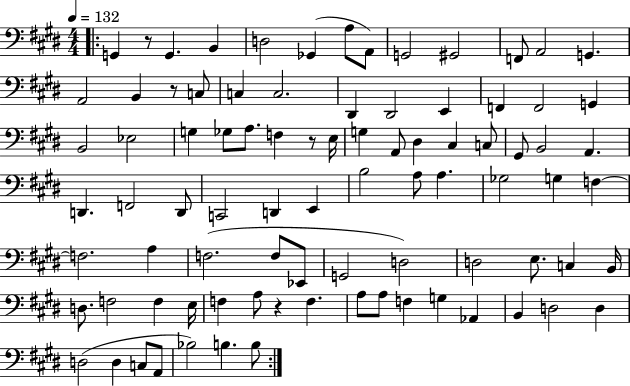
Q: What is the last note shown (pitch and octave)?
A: B3